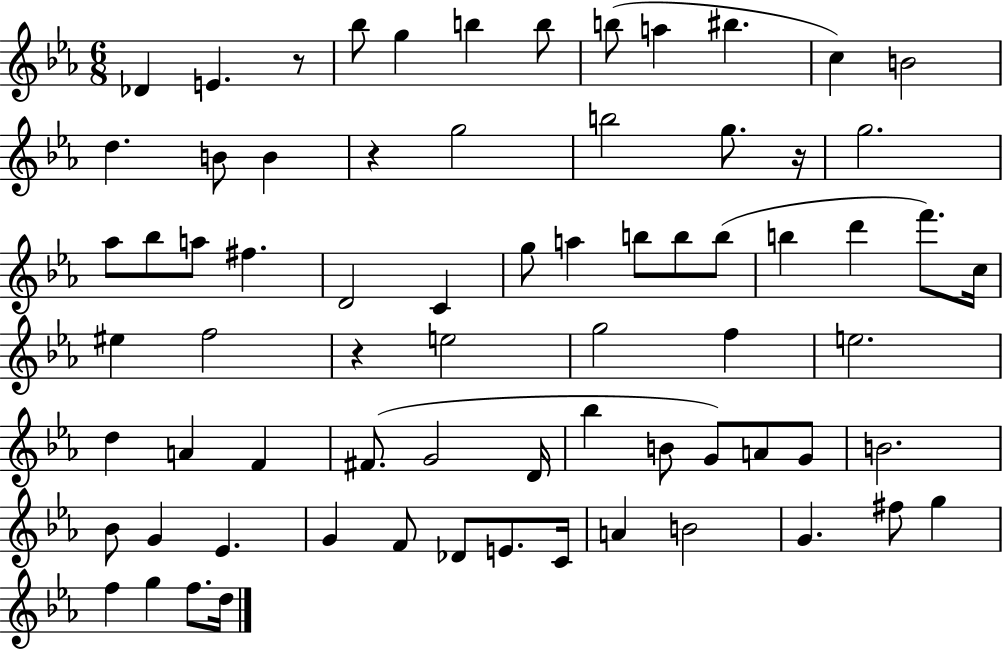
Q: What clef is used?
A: treble